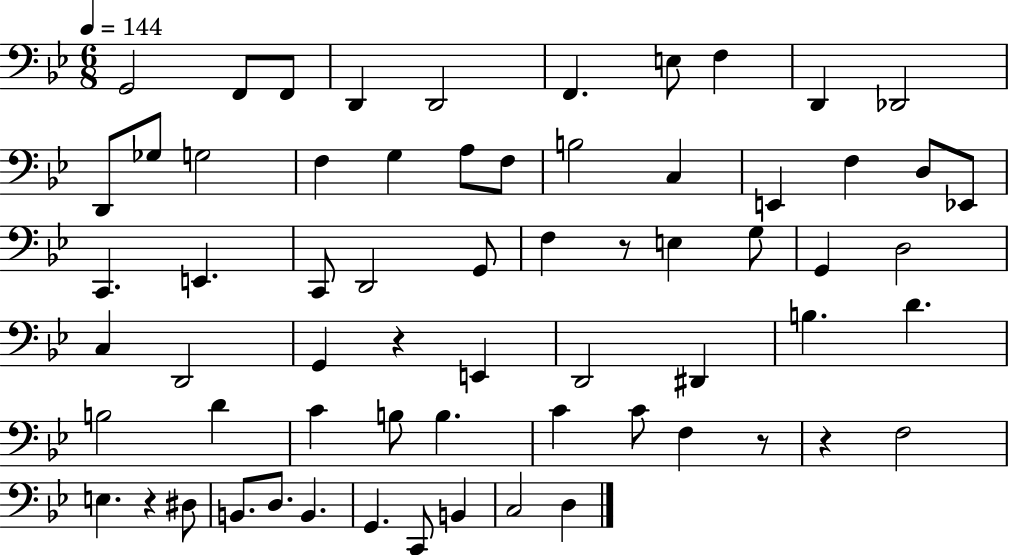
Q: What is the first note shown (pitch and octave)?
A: G2